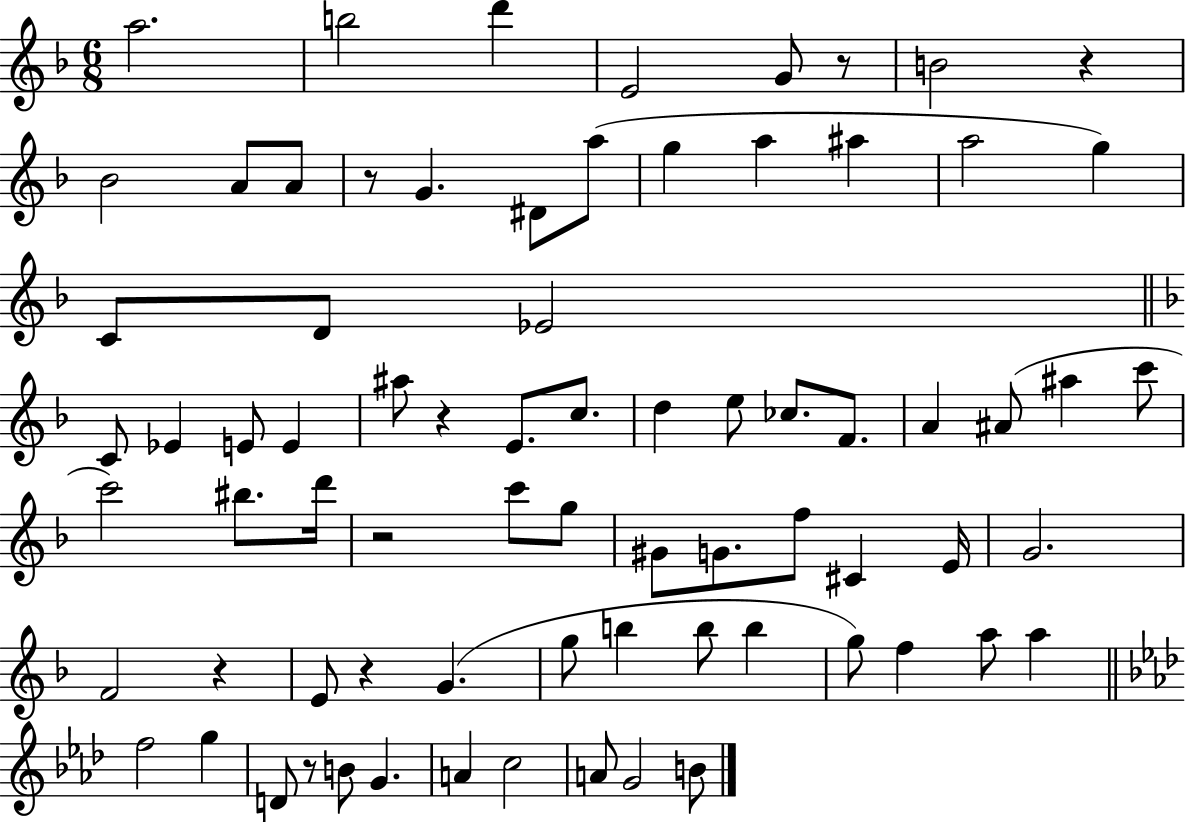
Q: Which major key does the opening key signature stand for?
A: F major